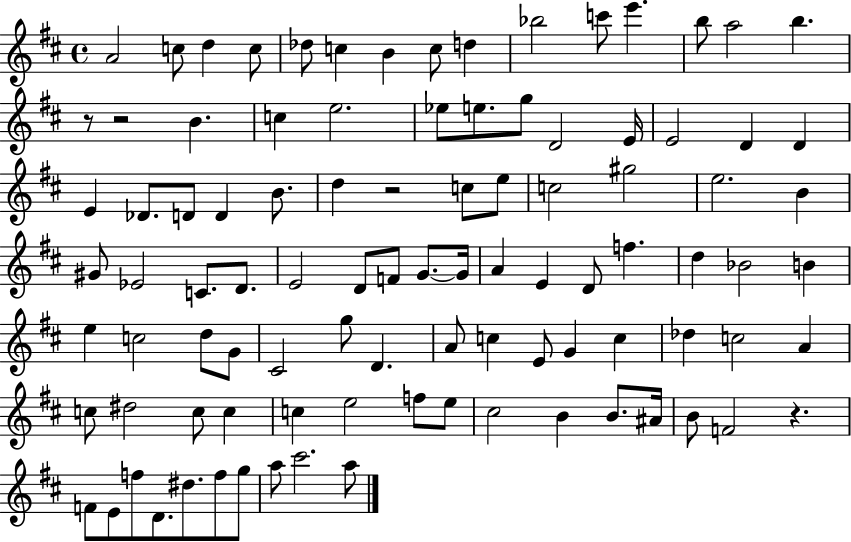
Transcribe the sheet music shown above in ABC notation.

X:1
T:
M:C
L:1/8
K:D
A4 =c d2 =c | _d =c2 B2 =c =d2 | _b4 =c' e'3 | b a4 b3 |
z z4 B3 | =c2 e6 | _e =e3/2 g D4 =E/2 | E4 D2 D2 |
E2 _D3/2 =D =D2 B3/2 | d2 z4 =c e | =c4 ^g4 | e6 B2 |
^G _E4 =C3/2 D3/2 | E4 D =F G3/2- G/2 | A2 E2 D =f3 | d2 _B4 =B2 |
e2 =c4 d G | C4 g D3 | A =c2 E G2 =c2 | _d2 =c4 A2 |
=c ^d4 =c =c2 | =c2 e4 =f e | c4 B2 B3/2 ^A/2 | B =F4 z3 |
=F E =f D3/2 ^d3/2 =f g | a c'6 a |]